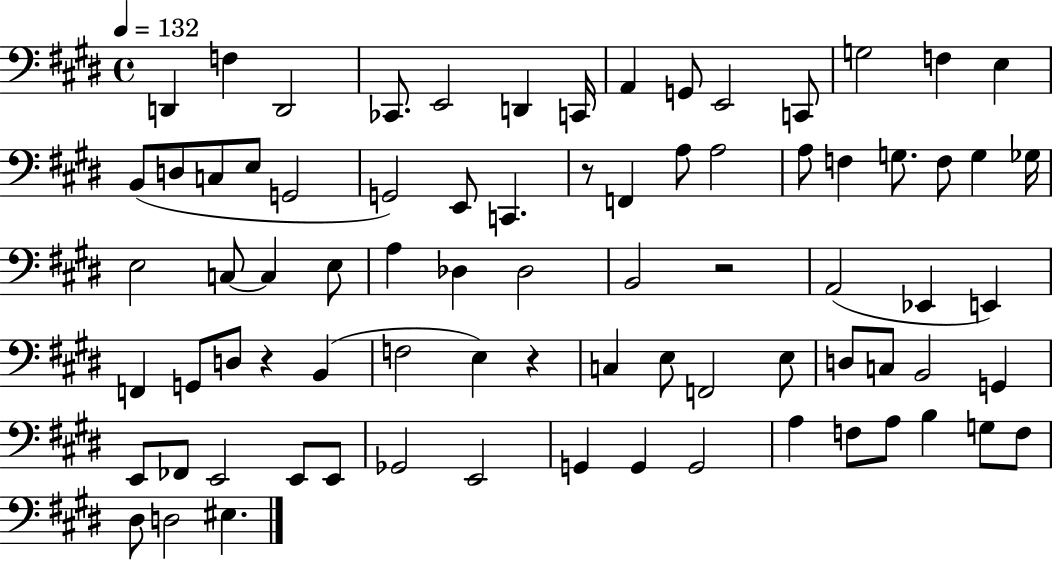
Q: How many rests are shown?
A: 4